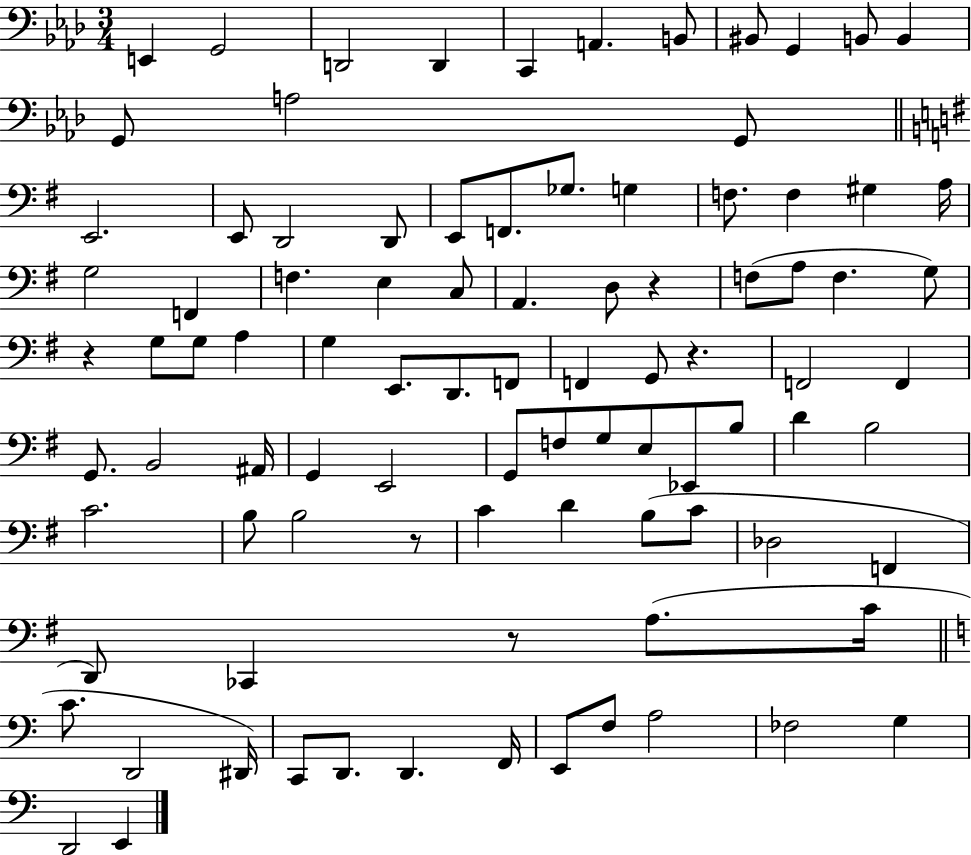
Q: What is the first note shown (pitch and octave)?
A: E2